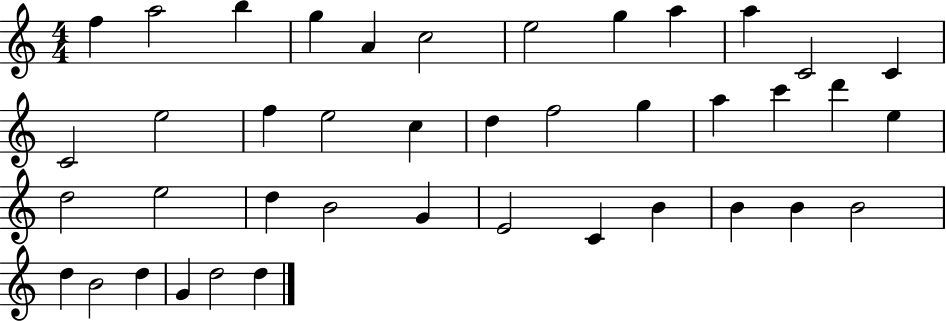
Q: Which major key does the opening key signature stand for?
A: C major